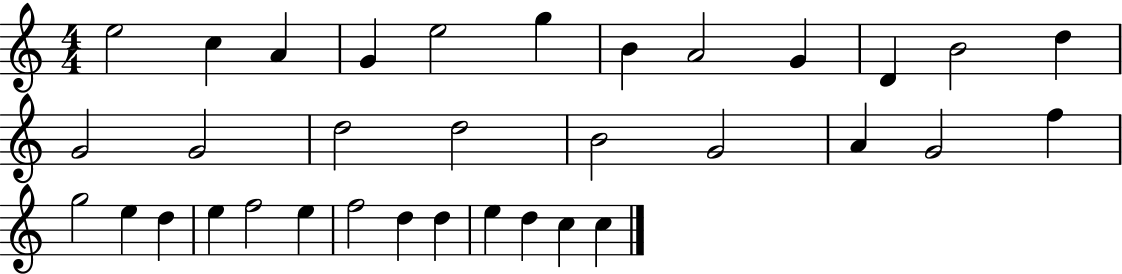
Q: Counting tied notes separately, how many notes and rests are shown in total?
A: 34